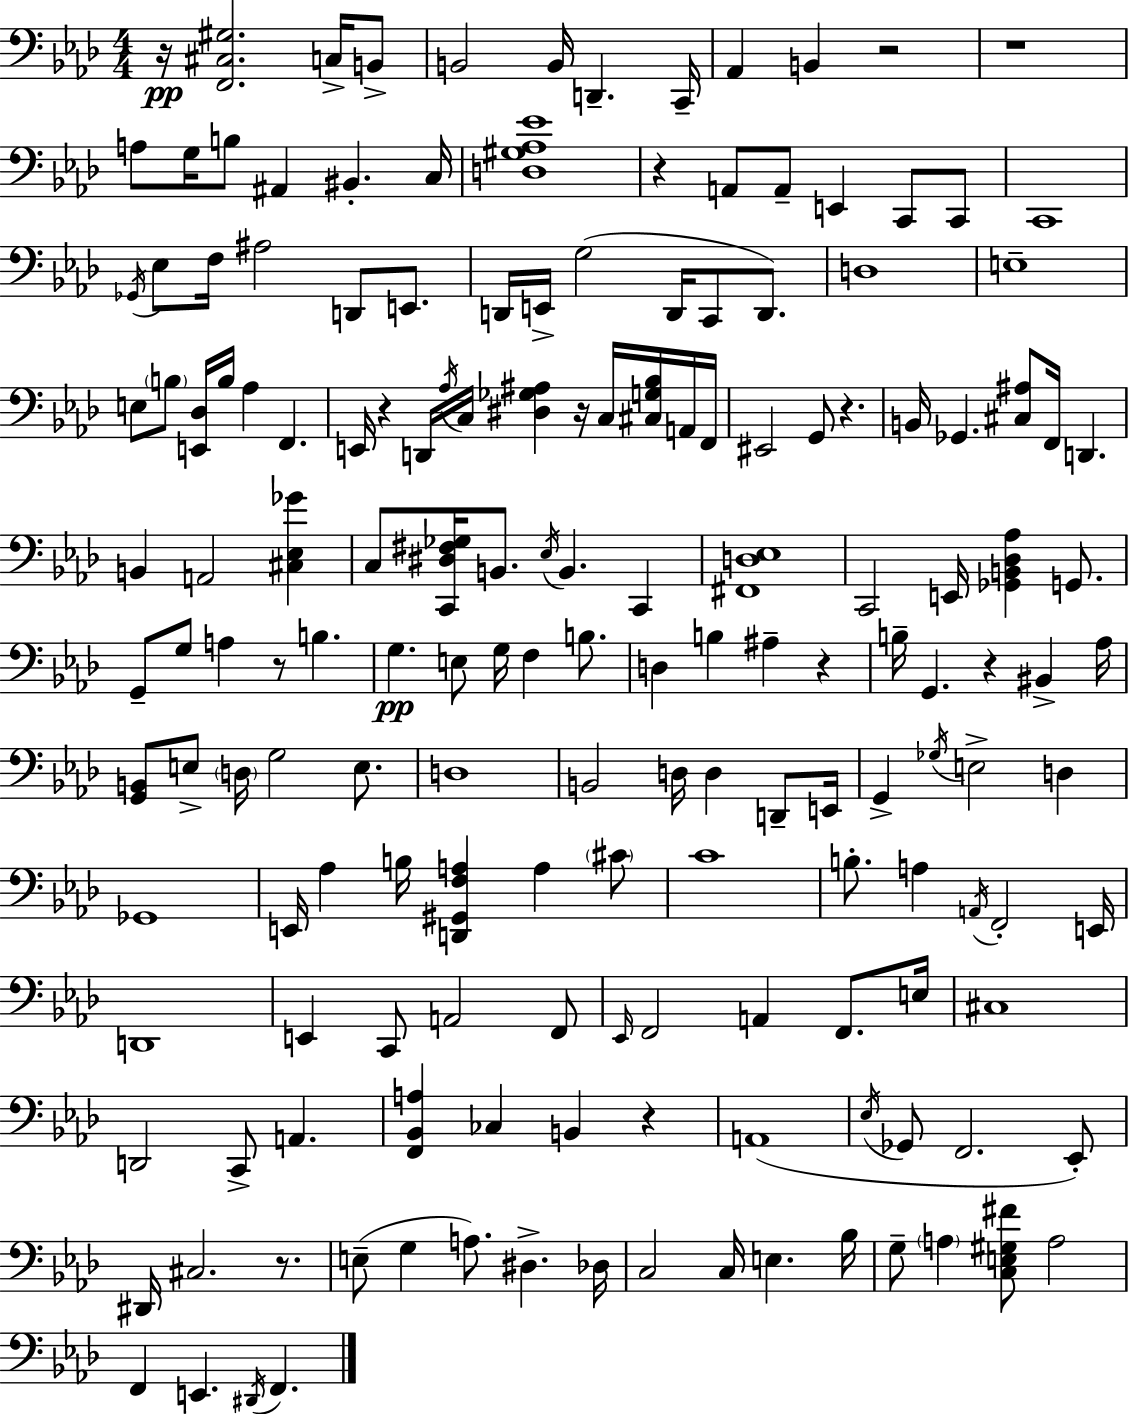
{
  \clef bass
  \numericTimeSignature
  \time 4/4
  \key f \minor
  r16\pp <f, cis gis>2. c16-> b,8-> | b,2 b,16 d,4.-- c,16-- | aes,4 b,4 r2 | r1 | \break a8 g16 b8 ais,4 bis,4.-. c16 | <d gis aes ees'>1 | r4 a,8 a,8-- e,4 c,8 c,8 | c,1 | \break \acciaccatura { ges,16 } ees8 f16 ais2 d,8 e,8. | d,16 e,16-> g2( d,16 c,8 d,8.) | d1 | e1-- | \break e8 \parenthesize b8 <e, des>16 b16 aes4 f,4. | e,16 r4 d,16 \acciaccatura { aes16 } c16 <dis ges ais>4 r16 c16 <cis g bes>16 a,16 f,16 | eis,2 g,8 r4. | b,16 ges,4. <cis ais>8 f,16 d,4. | \break b,4 a,2 <cis ees ges'>4 | c8 <c, dis fis ges>16 b,8. \acciaccatura { ees16 } b,4. c,4 | <fis, d ees>1 | c,2 e,16 <ges, b, des aes>4 g,8. | \break g,8-- g8 a4 r8 b4. | g4.\pp e8 g16 f4 b8. | d4 b4 ais4-- r4 | b16-- g,4. r4 bis,4-> aes16 | \break <g, b,>8 e8-> \parenthesize d16 g2 e8. | d1 | b,2 d16 d4 d,8-- e,16 | g,4-> \acciaccatura { ges16 } e2-> d4 | \break ges,1 | e,16 aes4 b16 <d, gis, f a>4 a4 \parenthesize cis'8 | c'1 | b8.-. a4 \acciaccatura { a,16 } f,2-. e,16 | \break d,1 | e,4 c,8 a,2 f,8 | \grace { ees,16 } f,2 a,4 f,8. e16 | cis1 | \break d,2 c,8-> a,4. | <f, bes, a>4 ces4 b,4 r4 | a,1( | \acciaccatura { ees16 } ges,8 f,2. ees,8-.) | \break dis,16 cis2. r8. | e8--( g4 a8.) dis4.-> des16 | c2 c16 e4. bes16 | g8-- \parenthesize a4 <c e gis fis'>8 a2 | \break f,4 e,4. \acciaccatura { dis,16 } f,4. | \bar "|."
}